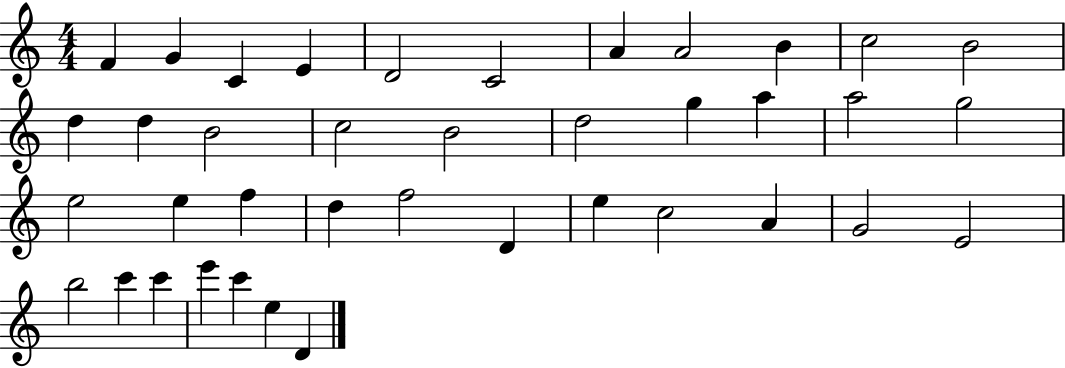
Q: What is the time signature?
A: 4/4